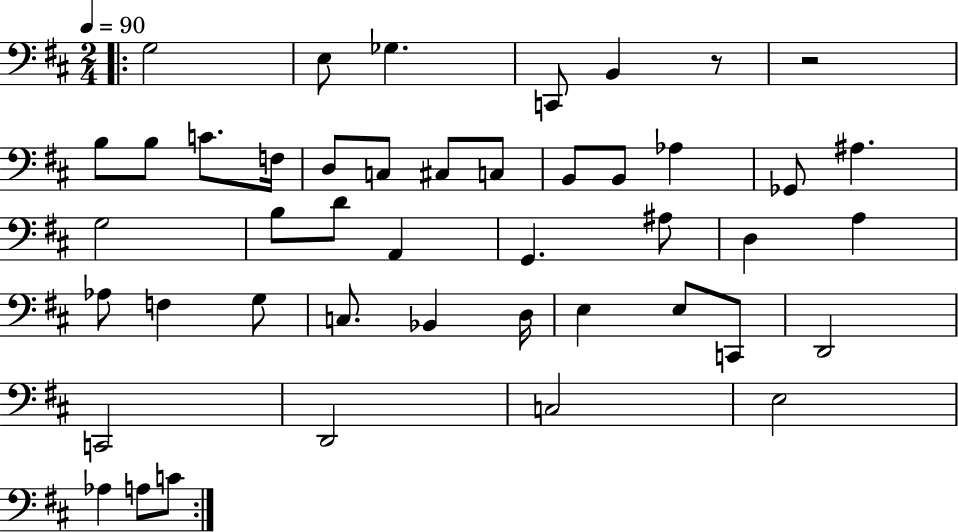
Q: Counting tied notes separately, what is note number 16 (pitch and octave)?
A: Ab3